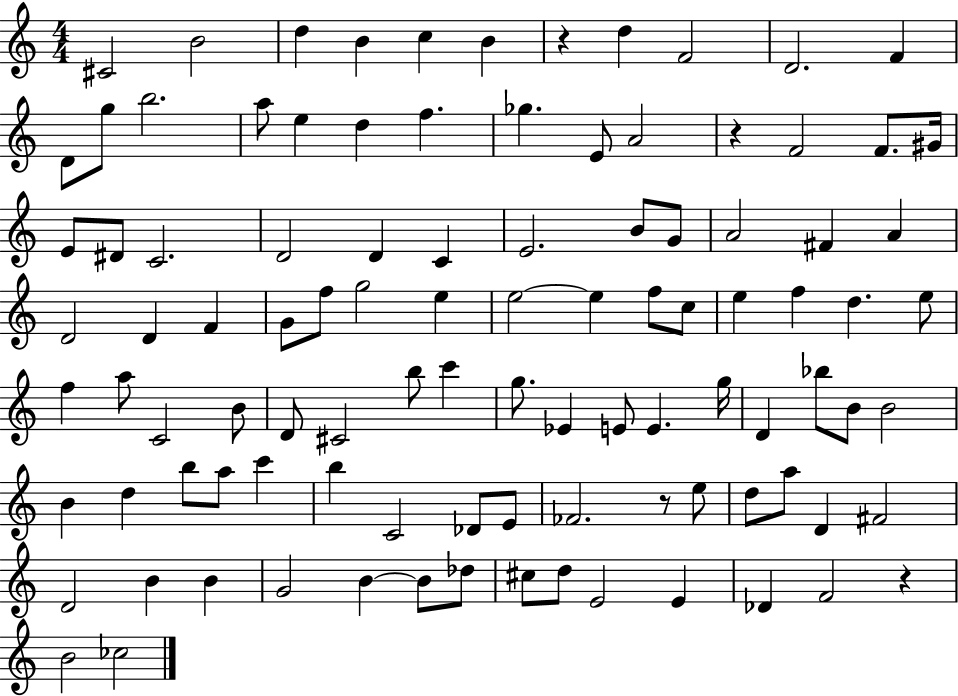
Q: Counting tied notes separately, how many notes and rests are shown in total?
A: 101